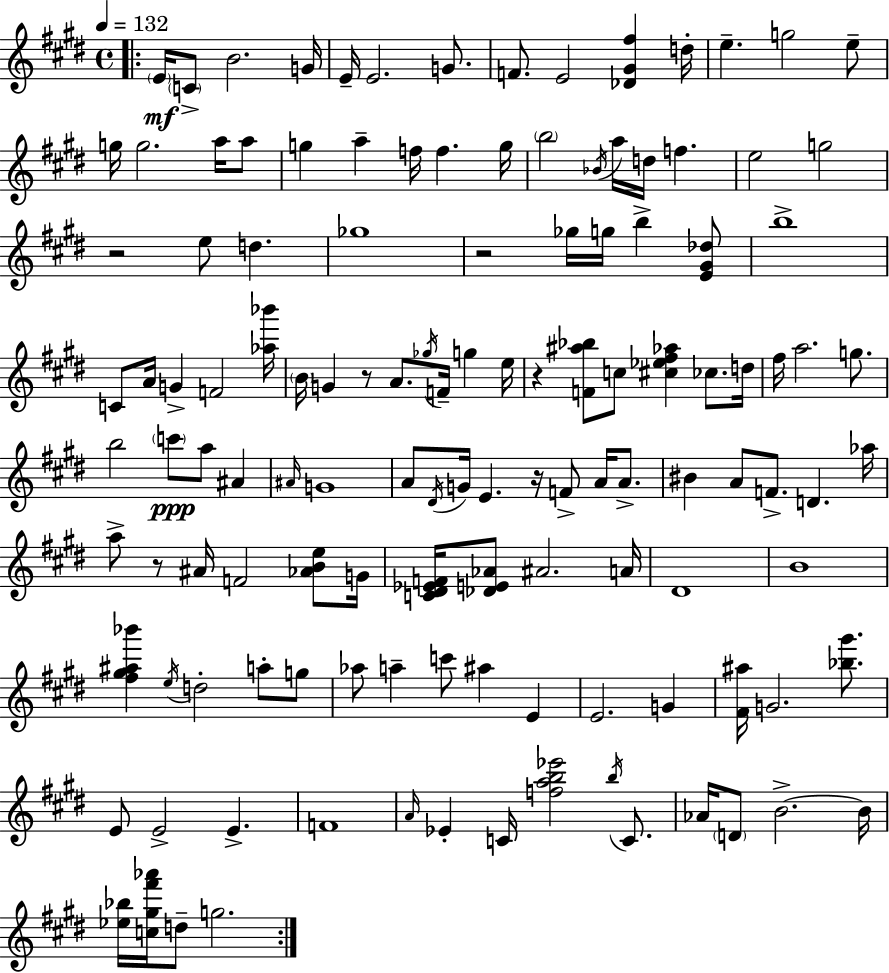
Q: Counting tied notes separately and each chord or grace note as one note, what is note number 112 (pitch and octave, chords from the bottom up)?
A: C4